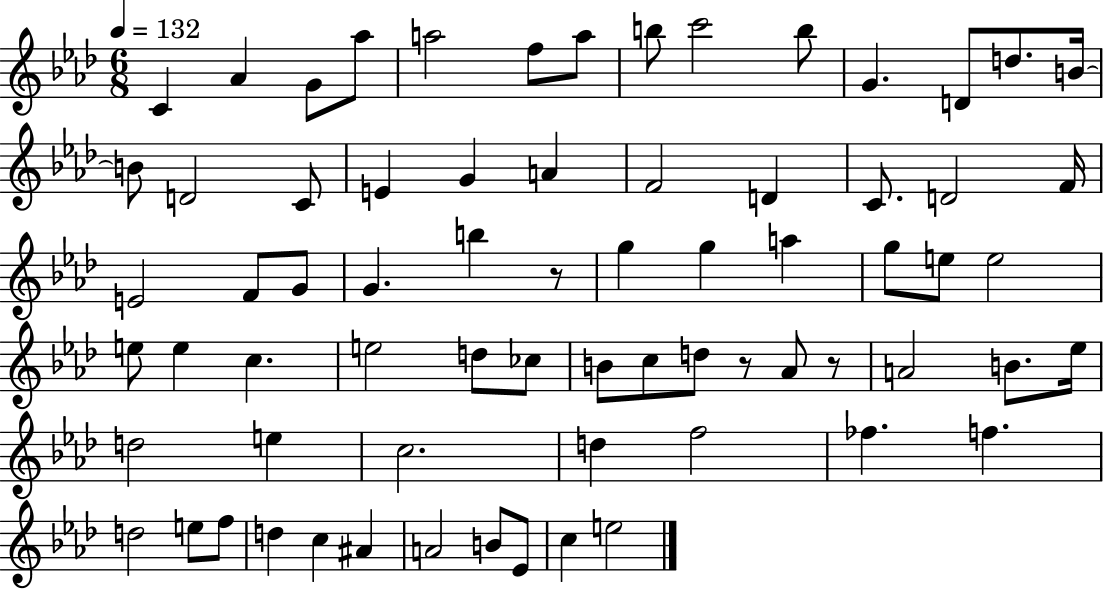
C4/q Ab4/q G4/e Ab5/e A5/h F5/e A5/e B5/e C6/h B5/e G4/q. D4/e D5/e. B4/s B4/e D4/h C4/e E4/q G4/q A4/q F4/h D4/q C4/e. D4/h F4/s E4/h F4/e G4/e G4/q. B5/q R/e G5/q G5/q A5/q G5/e E5/e E5/h E5/e E5/q C5/q. E5/h D5/e Cb5/e B4/e C5/e D5/e R/e Ab4/e R/e A4/h B4/e. Eb5/s D5/h E5/q C5/h. D5/q F5/h Fb5/q. F5/q. D5/h E5/e F5/e D5/q C5/q A#4/q A4/h B4/e Eb4/e C5/q E5/h